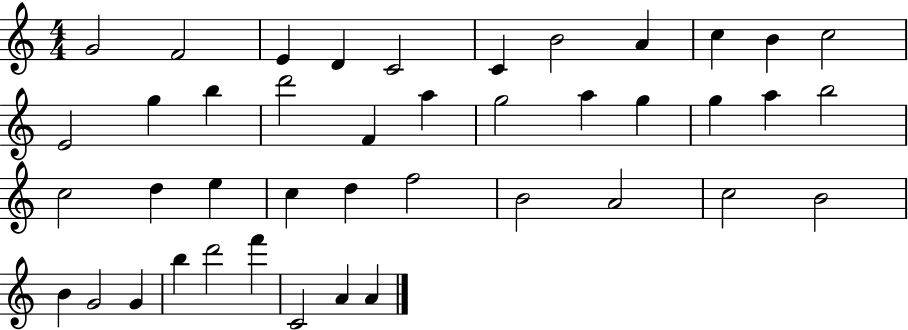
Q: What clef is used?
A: treble